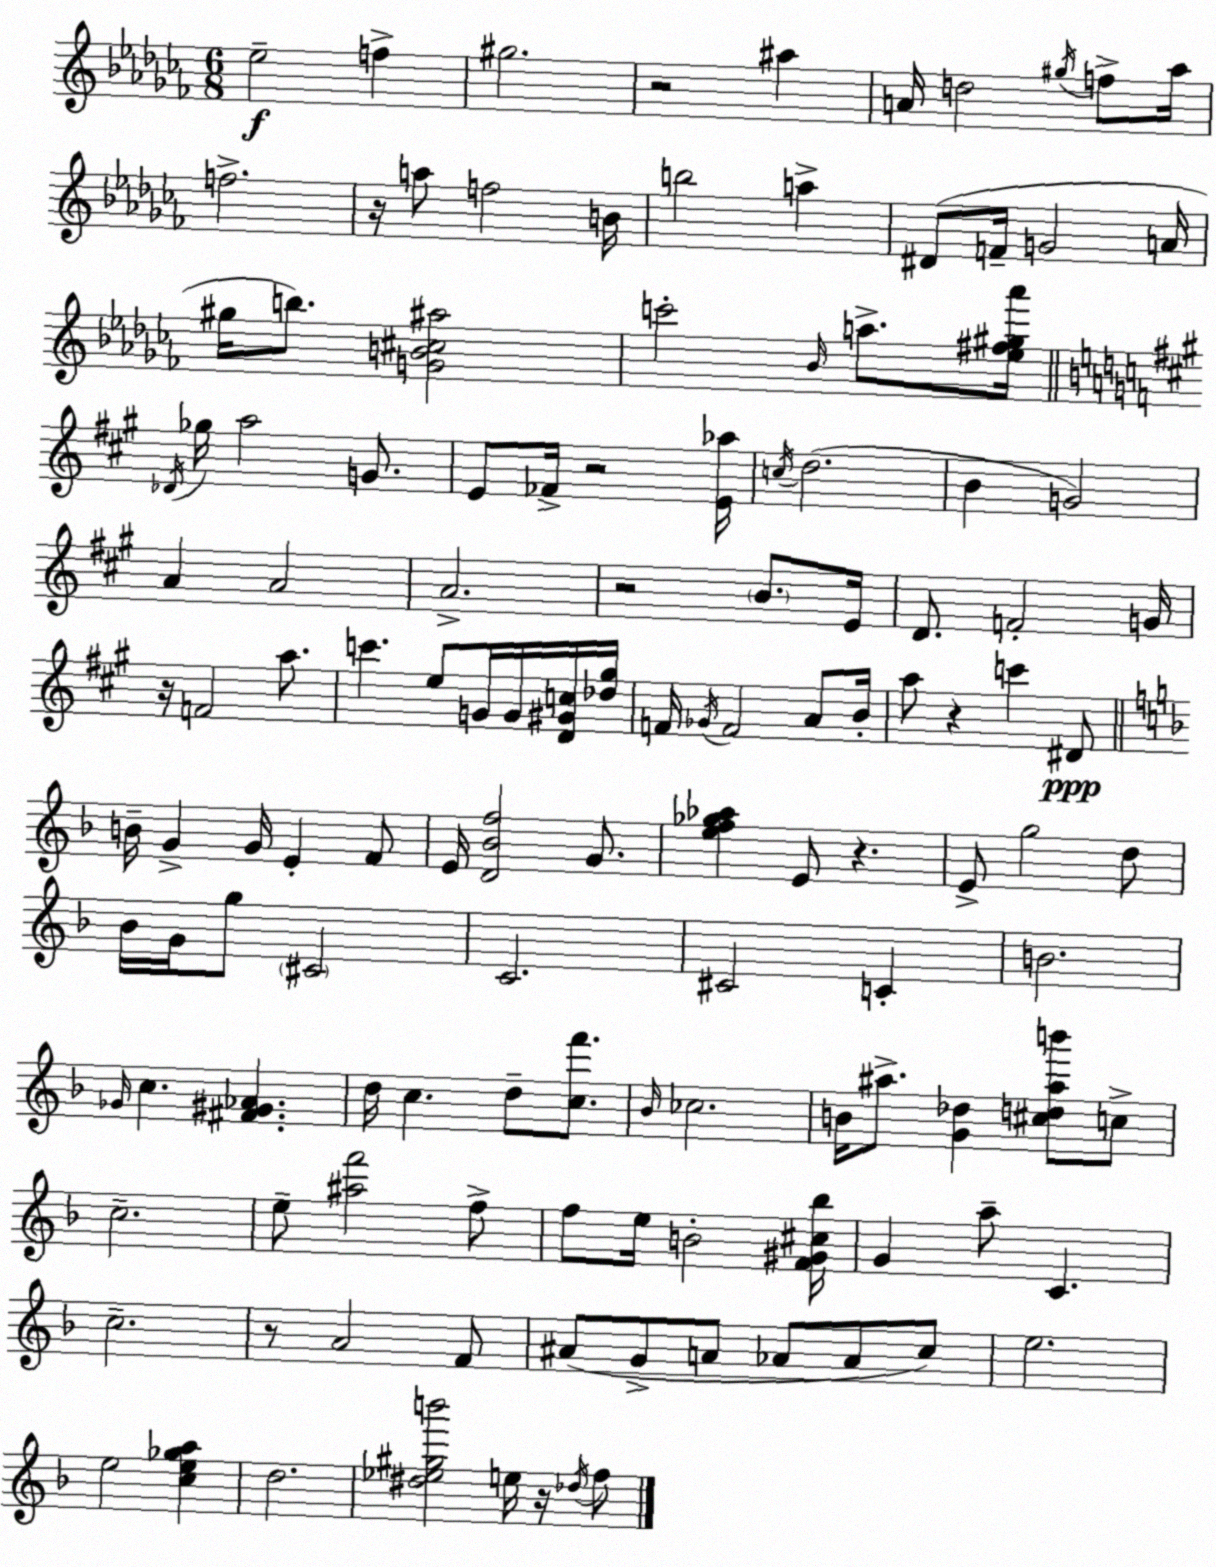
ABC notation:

X:1
T:
M:6/8
L:1/8
K:Abm
!f!!tenuto!e4 !accent!=f2 | ^g6 | z4 ^a2 | =A/2 =d4 {/^g/2} !accent!=f _a/2 |
!accent!=f6 | z/2 =a =f4 =B/2 | =b4 !accent!=a2 | (^D !tenuto!=F/2 =G4 =A/2 |
^g/2 =b3/2) [=G=B^c^a]4 | .=c'4 {B/2} !accent!=a3/2 [e^f^g_a']/2 ||
K:A
{/_D/2} _g/2 a4 =G3/2 | E !accent!_F/2 z4 [E_a]/2 | {/=c/2} (d6 | B2 =G4) |
A2 A4 | !accent!A6 | z4 B3/2 E/2 | D3/2 .=F4 =G/2 |
z/2 =F4 a3/2 | =c'3 e =G/2 =G/2 [D^G=c]/2 [_d^g]/2 | =F/2 {/_G/2} =F4 A .B/2 | a z2 =c'2 !ppp!^D ||
K:F
!tenuto!=B/2 !accent!G2 G/2 .E2 F | E/2 [DBf]4 G3/2 | [ef_g_a]2 E z3 | !accent!E g4 d |
B/2 G/2 g ^C4 | C6 | ^C4 .=C2 | =B6 |
{_G/2} c3 [^F^G_A]3 | d/2 c3 !tenuto!d [cf']3/2 | {B/2} _c6 | =B/2 !accent!^a3/2 [G_d]2 [^c=d^a=b'] !accent!=c |
!tenuto!c6 | !tenuto!e [^af']4 !accent!f | f e/2 .=B4 [F^G^c_b]/2 | G2 !tenuto!a C3 |
!tenuto!c6 | z A4 F | (^A !accent!G =A _A _A c) | e6 |
e4 [ce_ga]2 | d6 | [^d_e^g=b']4 =e/2 z/2 {/_d/2} f |]